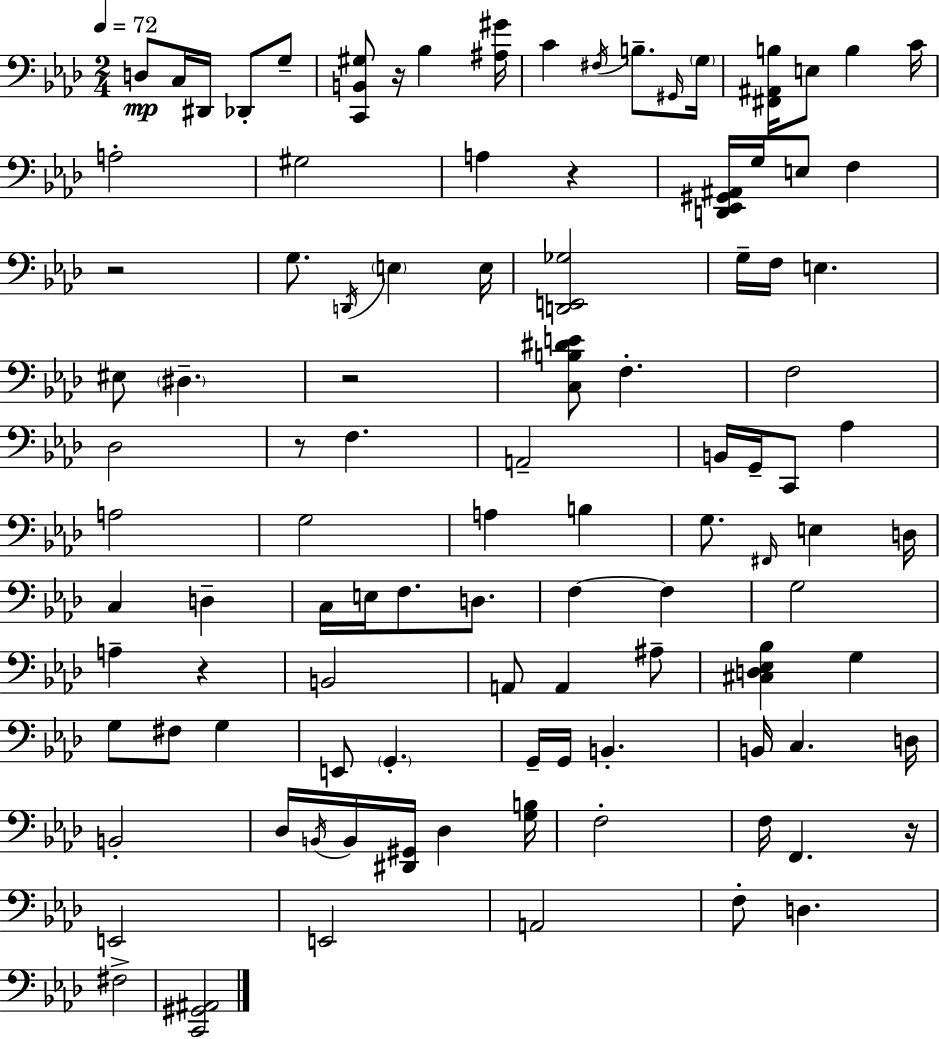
D3/e C3/s D#2/s Db2/e G3/e [C2,B2,G#3]/e R/s Bb3/q [A#3,G#4]/s C4/q {F#3/s} B3/e. {G#2/s} G3/s [F#2,A#2,B3]/s E3/e B3/q C4/s A3/h G#3/h A3/q R/q [D2,Eb2,G#2,A#2]/s G3/s E3/e F3/q R/h G3/e. {D2/s} E3/q E3/s [D2,E2,Gb3]/h G3/s F3/s E3/q. E#3/e D#3/q. R/h [C3,B3,D#4,E4]/e F3/q. F3/h Db3/h R/e F3/q. A2/h B2/s G2/s C2/e Ab3/q A3/h G3/h A3/q B3/q G3/e. {F#2/s} E3/q D3/s C3/q D3/q C3/s E3/s F3/e. D3/e. F3/q F3/q G3/h A3/q R/q B2/h A2/e A2/q A#3/e [C#3,D3,Eb3,Bb3]/q G3/q G3/e F#3/e G3/q E2/e G2/q. G2/s G2/s B2/q. B2/s C3/q. D3/s B2/h Db3/s {B2/s} B2/s [D#2,G#2]/s Db3/q [G3,B3]/s F3/h F3/s F2/q. R/s E2/h E2/h A2/h F3/e D3/q. F#3/h [C2,G#2,A#2]/h